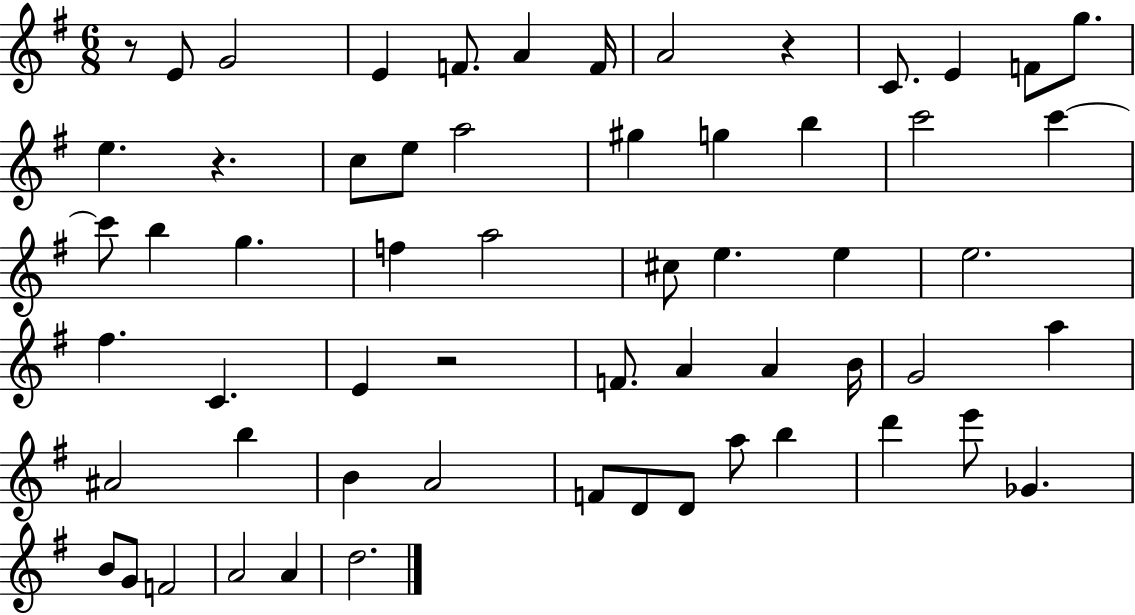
{
  \clef treble
  \numericTimeSignature
  \time 6/8
  \key g \major
  r8 e'8 g'2 | e'4 f'8. a'4 f'16 | a'2 r4 | c'8. e'4 f'8 g''8. | \break e''4. r4. | c''8 e''8 a''2 | gis''4 g''4 b''4 | c'''2 c'''4~ | \break c'''8 b''4 g''4. | f''4 a''2 | cis''8 e''4. e''4 | e''2. | \break fis''4. c'4. | e'4 r2 | f'8. a'4 a'4 b'16 | g'2 a''4 | \break ais'2 b''4 | b'4 a'2 | f'8 d'8 d'8 a''8 b''4 | d'''4 e'''8 ges'4. | \break b'8 g'8 f'2 | a'2 a'4 | d''2. | \bar "|."
}